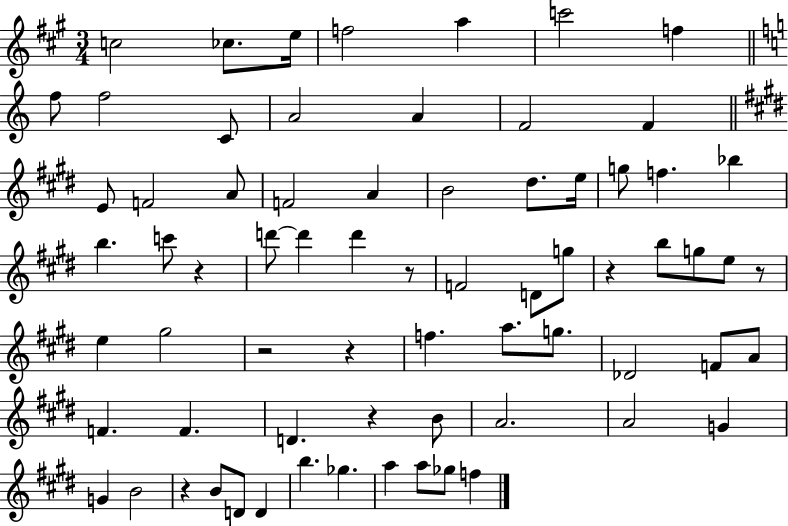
X:1
T:
M:3/4
L:1/8
K:A
=c4 _c3/2 e/2 | =f4 a2 | =c'4 =f2 ||
K:C
f f4 C | A4 A2 | F4 F2 ||
K:E
E =F4 A | =F4 A2 | B4 d3/2 e/2 | =g =f3 _b2 |
b3 =c' z2 | =d'- =d'2 =d'2 z | =F4 =D =g | z2 b =g e z |
e2 g4 | z4 z2 | =f3 a3/2 =g3/2 | _D4 =F A |
=F3 =F3 | =D3 z2 B | A6 | A4 =G2 |
=G2 B4 | z2 B =D =D2 | b3 _g3 | a2 a _g =f2 |]